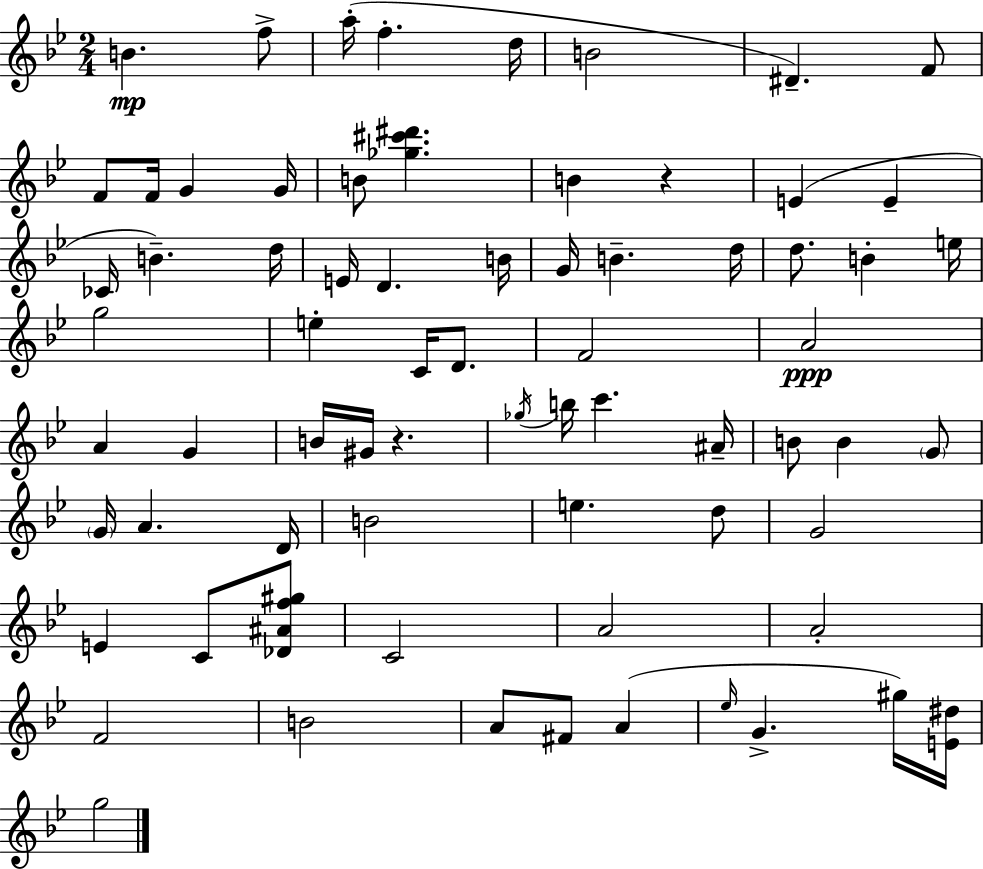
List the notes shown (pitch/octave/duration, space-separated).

B4/q. F5/e A5/s F5/q. D5/s B4/h D#4/q. F4/e F4/e F4/s G4/q G4/s B4/e [Gb5,C#6,D#6]/q. B4/q R/q E4/q E4/q Cb4/s B4/q. D5/s E4/s D4/q. B4/s G4/s B4/q. D5/s D5/e. B4/q E5/s G5/h E5/q C4/s D4/e. F4/h A4/h A4/q G4/q B4/s G#4/s R/q. {Gb5/s} B5/s C6/q. A#4/s B4/e B4/q G4/e G4/s A4/q. D4/s B4/h E5/q. D5/e G4/h E4/q C4/e [Db4,A#4,F5,G#5]/e C4/h A4/h A4/h F4/h B4/h A4/e F#4/e A4/q {Eb5/s} G4/q. G#5/s [E4,D#5]/s G5/h